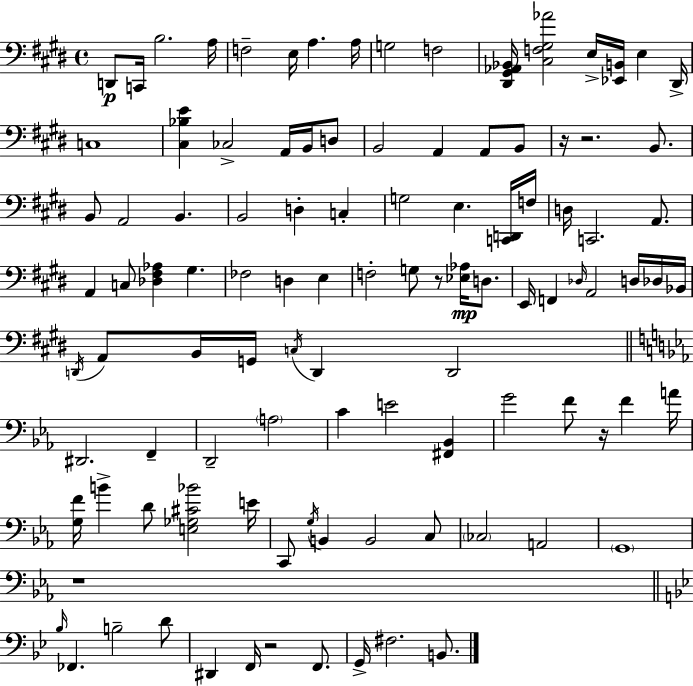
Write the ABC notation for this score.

X:1
T:
M:C
L:1/8
K:E clef=bass
!p!=D,, =C,,/2 B,6 A,/2 | !tenuto!=F,4 E,/2 A,3 A,/2 | =G,4 =F,4 | [D,,G,,_A,,_B,,]/2 [C,=F,G,_A]4 !accent!E,/2 [_E,,=B,,]/2 =E,2 !accent!D,,/2 |
=C,8 | [C,_B,E]2 !accent!_C,4 A,,/2 =B,,/2 =D, | B,,4 A,,2 A,, B,, | z/2 z6 B,,3/2 |
B,, A,,4 B,,3 | B,,4 .=D,2 .=C,2 | =G,4 E,3 [=C,,=D,,]/2 =F,/2 | =D,/2 =C,,6 A,,3/2 |
A,,2 =C, [_D,F,_A,]2 G,3 | _F,4 =D,2 E,2 | .=F,4 =G, z !mp![_E,_A,]/2 =D,3/2 | E,,/2 =F,,2 {_D,/2} A,,4 =D,/2 _D,/2 _B,,/2 |
{/=D,,/2} A,, B,,/2 =G,,/2 {/=C,/2} =D,,2 =D,,4 ||
K:Eb clef=bass
^D,,6 !tenuto!F,,2 | !tenuto!D,,4 =A,4 | C2 =E4 [^F,,B,,]2 | G4 F z/2 F2 =A/2 |
[G,F]/2 !accent!=B2 D [=E,_G,^C_B]4 =E/2 | C,, {/G,/2} =B,,2 =B,,4 C, | _C,4 =A,,4 | G,,8 |
z8 ||
K:Gm clef=bass
{B,/2} _F,,3 !tenuto!=B,4 D | ^D,,2 F,,/2 z4 F,,3/2 | !accent!G,,/2 ^F,6 =B,,3/2 |]